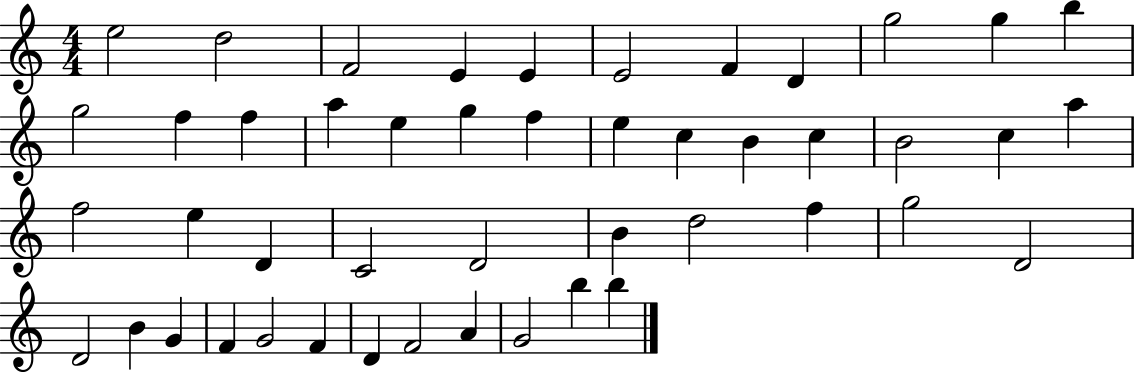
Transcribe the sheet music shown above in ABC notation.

X:1
T:
M:4/4
L:1/8
K:C
e4 d4 | F4 E2 E2 | E4 F2 D2 | g4 g2 b2 |
g4 f2 f2 | a2 e2 g2 f2 | e2 c2 B2 c2 | B4 c2 a2 |
f4 e2 D2 | C4 D4 | B2 d4 f2 | g4 D4 |
D4 B2 G2 | F2 G4 F2 | D2 F4 A2 | G4 b2 b2 |]